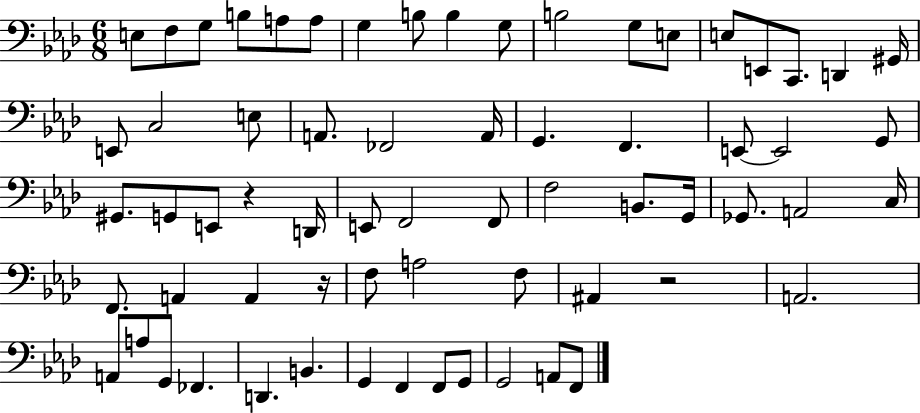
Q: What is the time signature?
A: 6/8